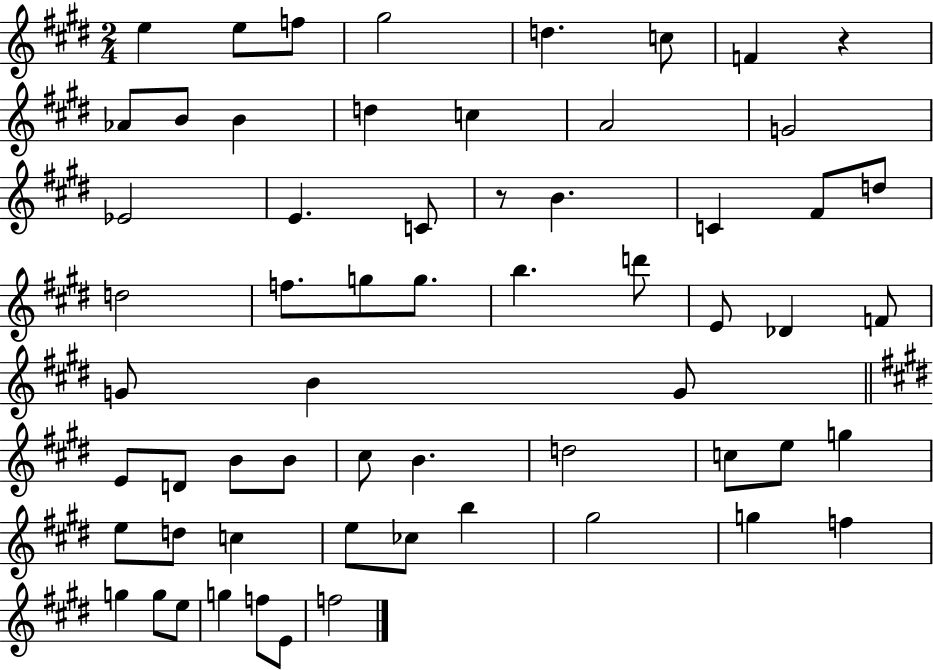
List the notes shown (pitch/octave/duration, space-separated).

E5/q E5/e F5/e G#5/h D5/q. C5/e F4/q R/q Ab4/e B4/e B4/q D5/q C5/q A4/h G4/h Eb4/h E4/q. C4/e R/e B4/q. C4/q F#4/e D5/e D5/h F5/e. G5/e G5/e. B5/q. D6/e E4/e Db4/q F4/e G4/e B4/q G4/e E4/e D4/e B4/e B4/e C#5/e B4/q. D5/h C5/e E5/e G5/q E5/e D5/e C5/q E5/e Cb5/e B5/q G#5/h G5/q F5/q G5/q G5/e E5/e G5/q F5/e E4/e F5/h